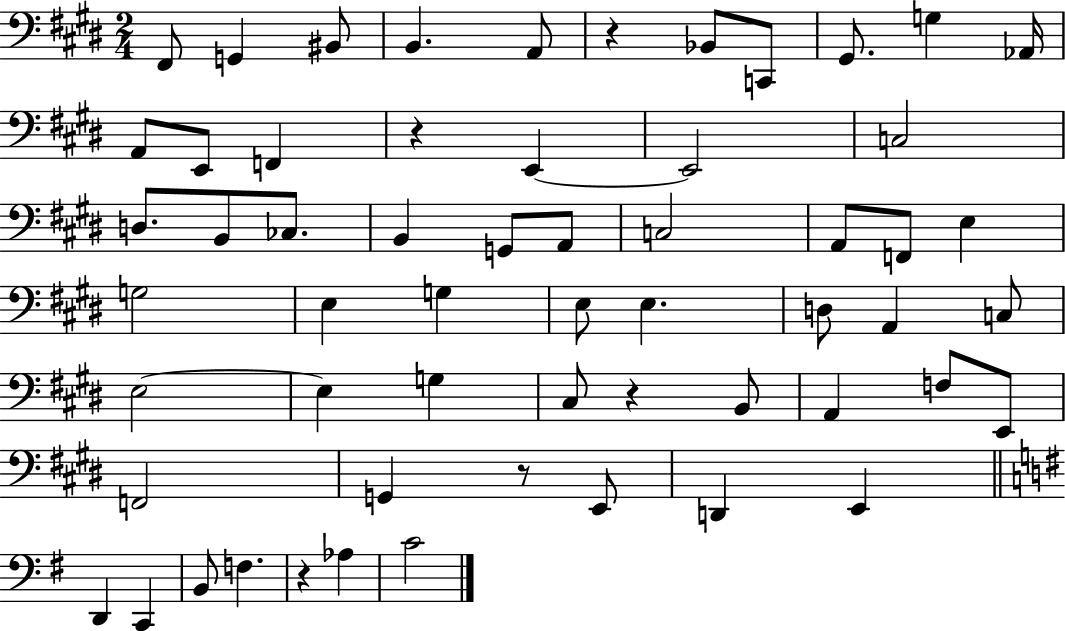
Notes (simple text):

F#2/e G2/q B#2/e B2/q. A2/e R/q Bb2/e C2/e G#2/e. G3/q Ab2/s A2/e E2/e F2/q R/q E2/q E2/h C3/h D3/e. B2/e Cb3/e. B2/q G2/e A2/e C3/h A2/e F2/e E3/q G3/h E3/q G3/q E3/e E3/q. D3/e A2/q C3/e E3/h E3/q G3/q C#3/e R/q B2/e A2/q F3/e E2/e F2/h G2/q R/e E2/e D2/q E2/q D2/q C2/q B2/e F3/q. R/q Ab3/q C4/h